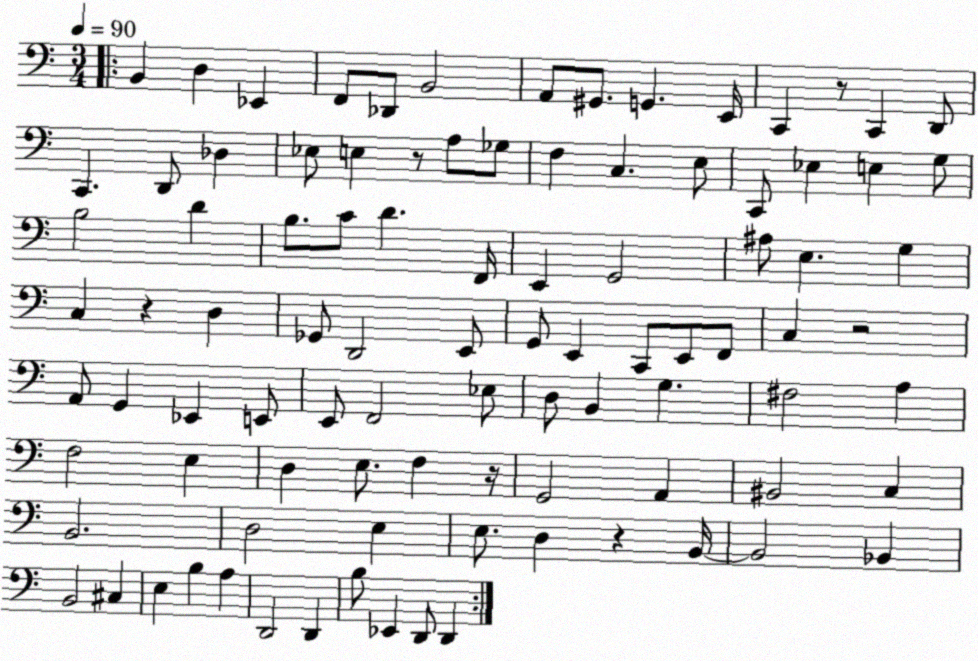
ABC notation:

X:1
T:
M:3/4
L:1/8
Q:1/4=90
K:C clef=bass
|: B,,2 D,2 _E,,2 | F,, _D,, B,,4 | A,, ^G,,3/2 =G,,3 E,,/2 | C,,2 z C,,2 D,, |
C,,3 D,, _D,2 | _E, =E,2 z A, _G, | F,2 C,3 E, | C,, _E,2 =E,2 G, |
B,4 D2 | B,3/2 C D3 F,,/2 | E,,2 G,,4 | ^A, E,3 G,2 |
C,2 z2 D,2 | _G,, D,,4 E,, | G,, E,,2 C,, E,, F,, | C,2 z4 |
A,, G,,2 _E,,2 =E,, | E,, F,,4 _E, | D, B,,2 G,3 | ^F,4 A,2 |
F,4 E,2 | D,2 E,3/2 F,2 z/2 | G,,4 A,,2 | ^B,,4 C,2 |
B,,6 | D,4 E,2 | E,3/2 D,2 z2 B,,/2- | B,,4 _B,,2 |
B,,4 ^C,2 | E,2 B,2 A,2 | D,,4 D,,2 | B, _E,,2 D,, D,,2 :|